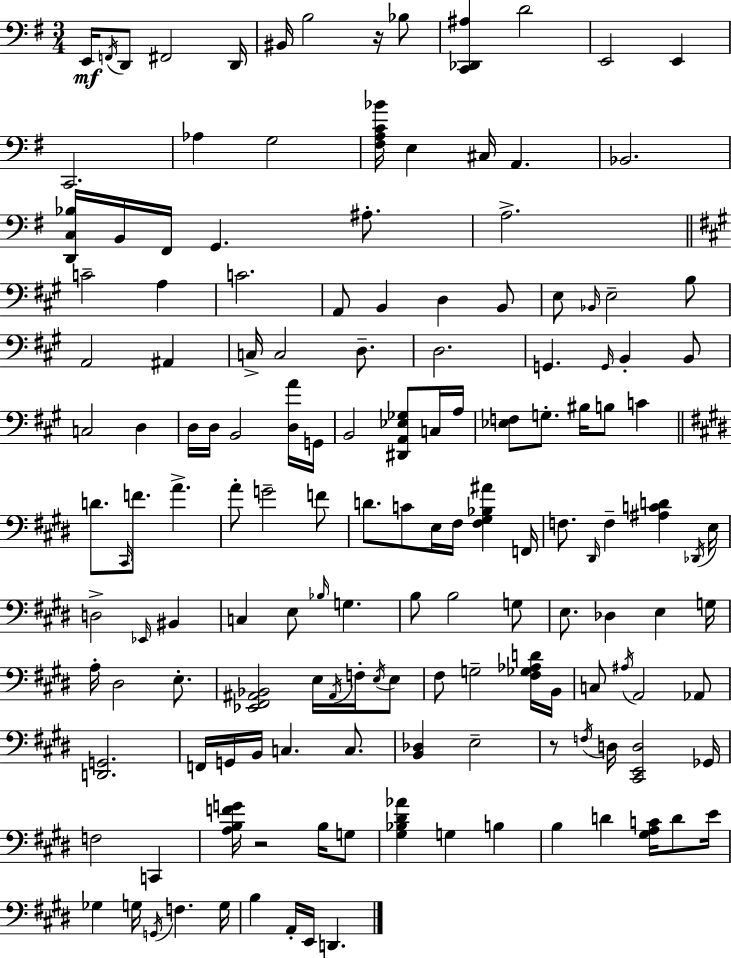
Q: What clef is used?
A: bass